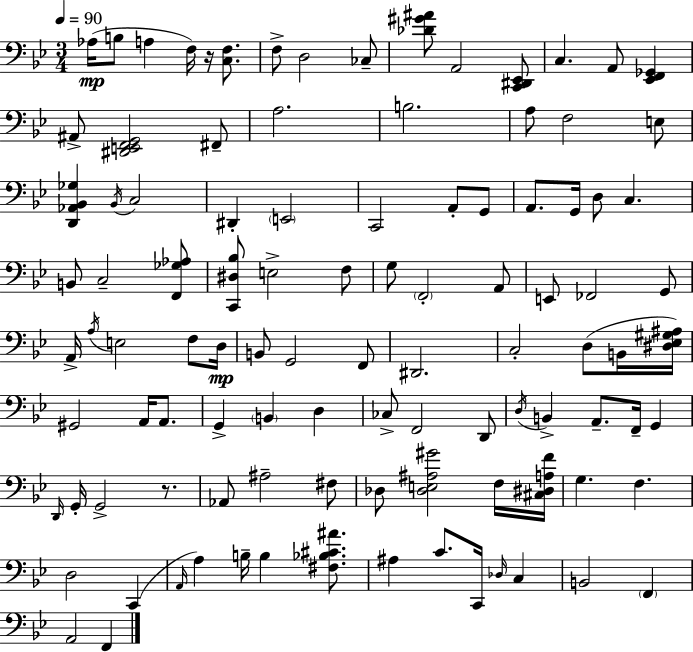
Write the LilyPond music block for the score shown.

{
  \clef bass
  \numericTimeSignature
  \time 3/4
  \key bes \major
  \tempo 4 = 90
  aes16(\mp b8 a4 f16) r16 <c f>8. | f8-> d2 ces8-- | <des' gis' ais'>8 a,2 <c, dis, ees,>8 | c4. a,8 <ees, f, ges,>4 | \break ais,8-> <dis, e, f, g,>2 fis,8-- | a2. | b2. | a8 f2 e8 | \break <d, aes, bes, ges>4 \acciaccatura { bes,16 } c2 | dis,4-. \parenthesize e,2 | c,2 a,8-. g,8 | a,8. g,16 d8 c4. | \break b,8 c2-- <f, ges aes>8 | <c, dis bes>8 e2-> f8 | g8 \parenthesize f,2-. a,8 | e,8 fes,2 g,8 | \break a,16-> \acciaccatura { a16 } e2 f8 d16\mp | b,8 g,2 f,8 | dis,2. | c2-. d8( b,16 <dis ees gis ais>16) | \break gis,2 a,16 a,8. | g,4-> \parenthesize b,4 d4 | ces8-> f,2 d,8 | \acciaccatura { d16 } b,4-> a,8.-- f,16-- g,4 | \break \grace { d,16 } g,16-. g,2-> r8. | aes,8 ais2-- fis8 | des8 <des e ais gis'>2 f16 <cis dis a f'>16 | g4. f4. | \break d2 c,4( | \grace { a,16 } a4) b16-- b4 <fis bes cis' ais'>8. | ais4 c'8. c,16 \grace { des16 } c4 | b,2 \parenthesize f,4 | \break a,2 f,4 | \bar "|."
}